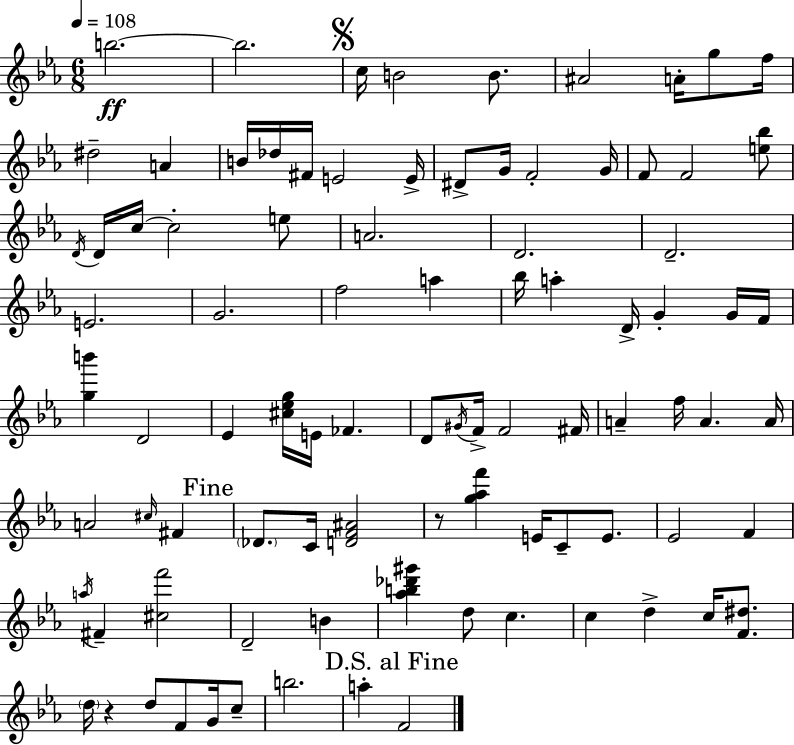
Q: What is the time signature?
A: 6/8